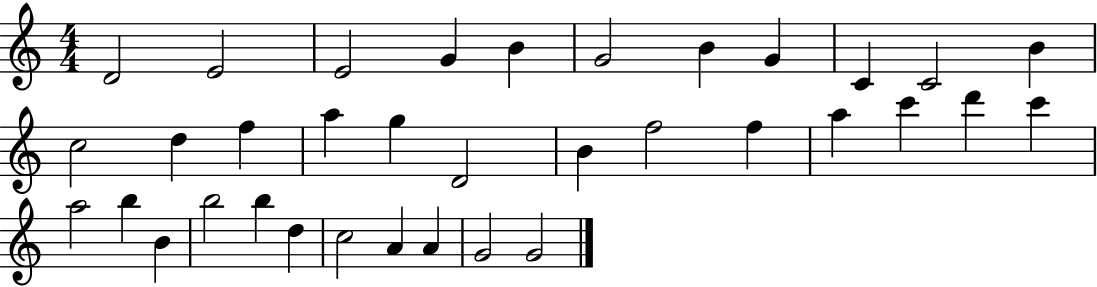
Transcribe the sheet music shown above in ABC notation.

X:1
T:
M:4/4
L:1/8
K:C
D4 E4 | E4 G2 B2 | G4 B2 G2 | C2 C4 B2 |
c4 d2 f2 | a2 g2 D4 | B2 f4 f2 | a2 c'2 d'2 c'2 |
a4 b2 B2 | b4 b2 d2 | c4 A2 A2 | G4 G4 |]